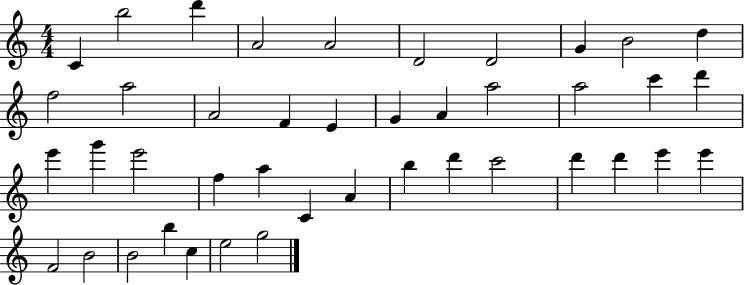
C4/q B5/h D6/q A4/h A4/h D4/h D4/h G4/q B4/h D5/q F5/h A5/h A4/h F4/q E4/q G4/q A4/q A5/h A5/h C6/q D6/q E6/q G6/q E6/h F5/q A5/q C4/q A4/q B5/q D6/q C6/h D6/q D6/q E6/q E6/q F4/h B4/h B4/h B5/q C5/q E5/h G5/h